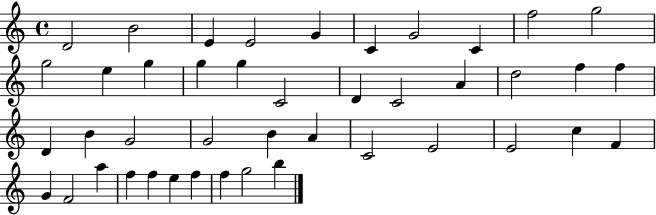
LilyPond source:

{
  \clef treble
  \time 4/4
  \defaultTimeSignature
  \key c \major
  d'2 b'2 | e'4 e'2 g'4 | c'4 g'2 c'4 | f''2 g''2 | \break g''2 e''4 g''4 | g''4 g''4 c'2 | d'4 c'2 a'4 | d''2 f''4 f''4 | \break d'4 b'4 g'2 | g'2 b'4 a'4 | c'2 e'2 | e'2 c''4 f'4 | \break g'4 f'2 a''4 | f''4 f''4 e''4 f''4 | f''4 g''2 b''4 | \bar "|."
}